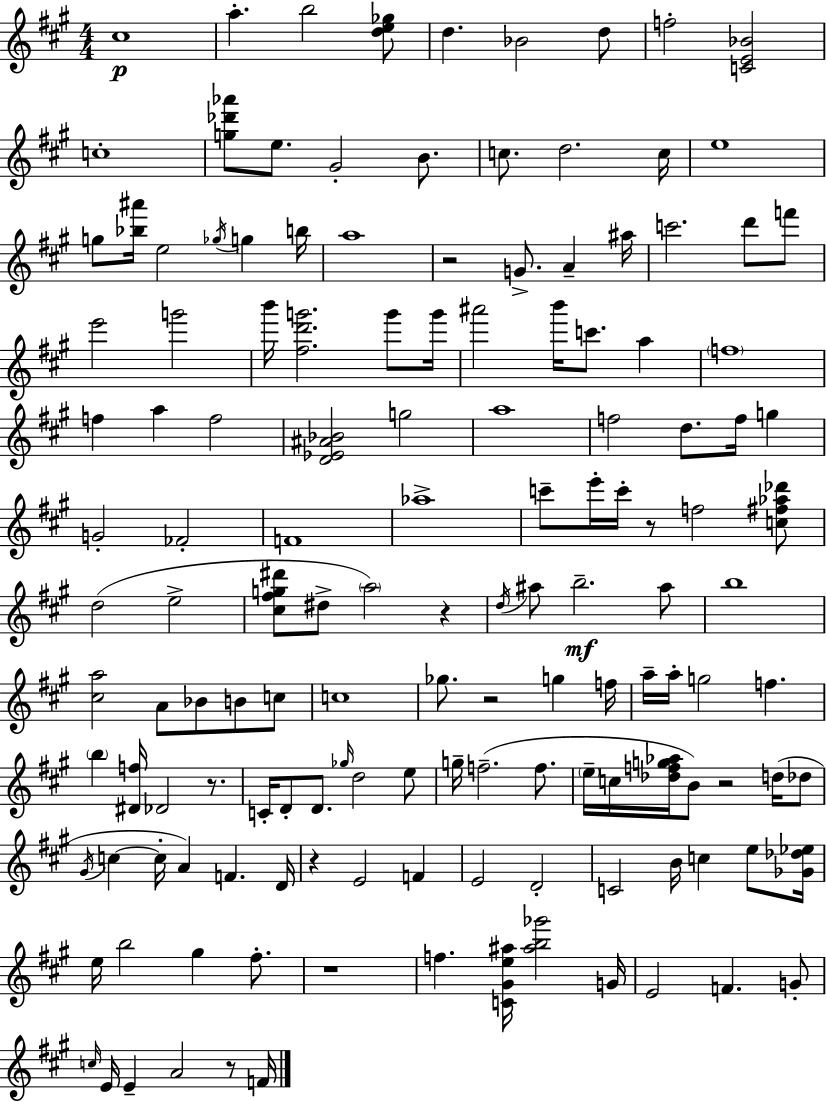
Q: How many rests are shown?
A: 9